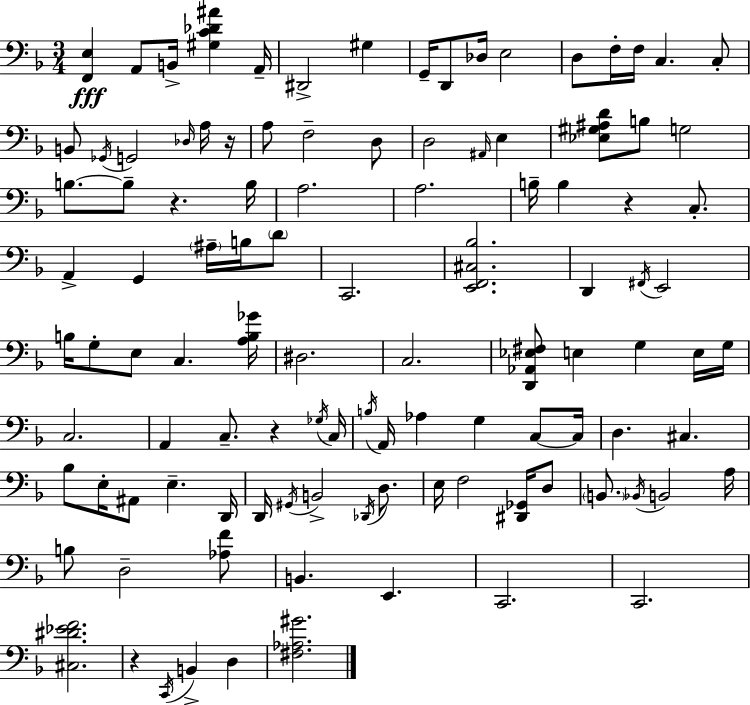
[F2,E3]/q A2/e B2/s [G#3,C4,Db4,A#4]/q A2/s D#2/h G#3/q G2/s D2/e Db3/s E3/h D3/e F3/s F3/s C3/q. C3/e B2/e {Gb2/s} G2/h {Db3/s} A3/s R/s A3/e F3/h D3/e D3/h {A#2/s} E3/q [Eb3,G#3,A#3,D4]/e B3/e G3/h B3/e. B3/e R/q. B3/s A3/h. A3/h. B3/s B3/q R/q C3/e. A2/q G2/q A#3/s B3/s D4/e C2/h. [E2,F2,C#3,Bb3]/h. D2/q {F#2/s} E2/h B3/s G3/e E3/e C3/q. [A3,B3,Gb4]/s D#3/h. C3/h. [D2,Ab2,Eb3,F#3]/e E3/q G3/q E3/s G3/s C3/h. A2/q C3/e. R/q {Gb3/s} C3/s {B3/s} A2/s Ab3/q G3/q C3/e C3/s D3/q. C#3/q. Bb3/e E3/s A#2/e E3/q. D2/s D2/s {G#2/s} B2/h {Db2/s} D3/e. E3/s F3/h [D#2,Gb2]/s D3/e B2/e. {Bb2/s} B2/h A3/s B3/e D3/h [Ab3,F4]/e B2/q. E2/q. C2/h. C2/h. [C#3,D#4,Eb4,F4]/h. R/q {C2/s} B2/q D3/q [F#3,Ab3,G#4]/h.